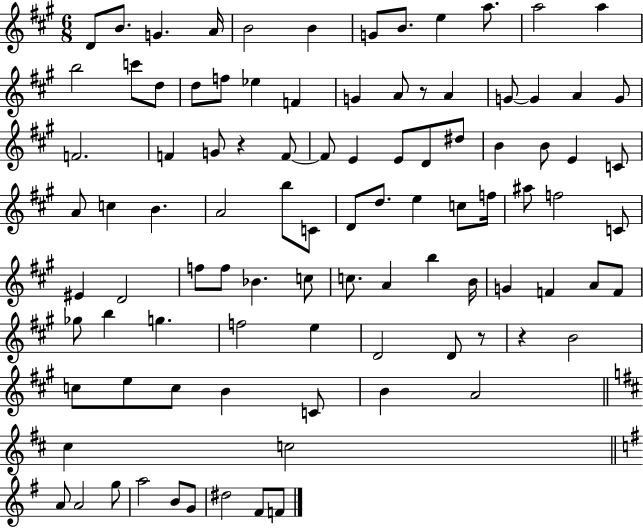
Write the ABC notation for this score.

X:1
T:
M:6/8
L:1/8
K:A
D B3/2 =G3 A/2 | B4 B2 | =G B3/2 e2 a3/2 | a4 a2 |
b4 =c' d | d =f _e2 =F2 | =G2 A z A2 | =G- =G2 A2 =G |
=F6 | =F2 =G z2 =F- | =F E2 E D ^d | B2 B E2 =C |
A =c2 B3 | A4 b =C | D d3/2 e2 =c =f/2 | ^a =f4 =C |
^E2 D4 | =f =f _B3 =c | =c3/2 A2 b2 B/2 | =G2 =F2 A =F |
_g b2 =g3 | =f4 e2 | D4 D z | z2 B4 |
=c e =c B2 =C | B2 A4 ||
K:D
c2 =c4 ||
K:G
A A4 g | a4 B G | ^d4 F =F |]